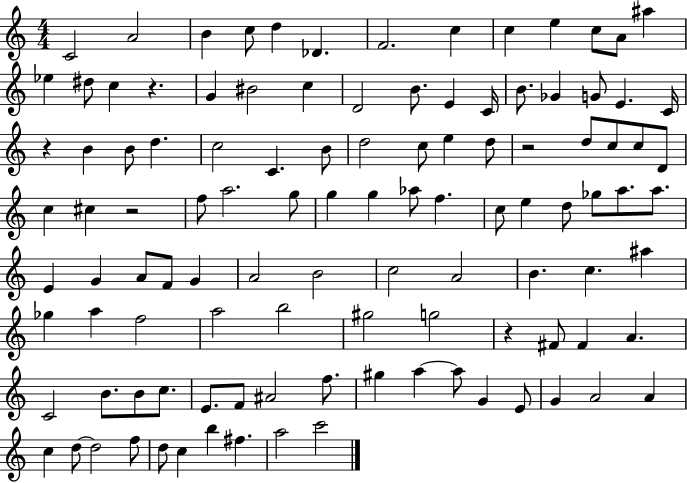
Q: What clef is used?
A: treble